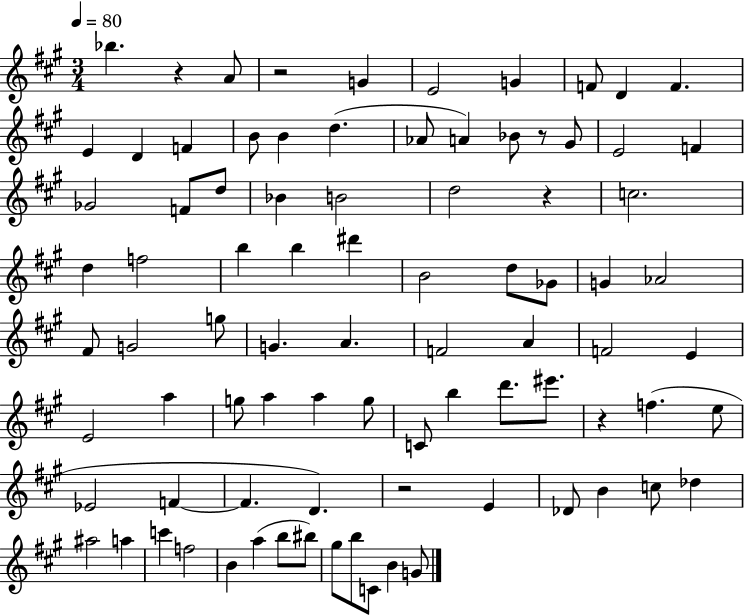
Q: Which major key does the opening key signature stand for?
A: A major